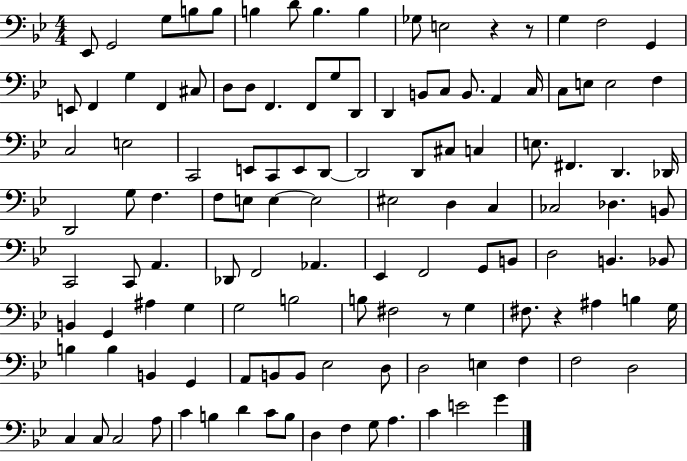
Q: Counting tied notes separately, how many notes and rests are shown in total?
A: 123